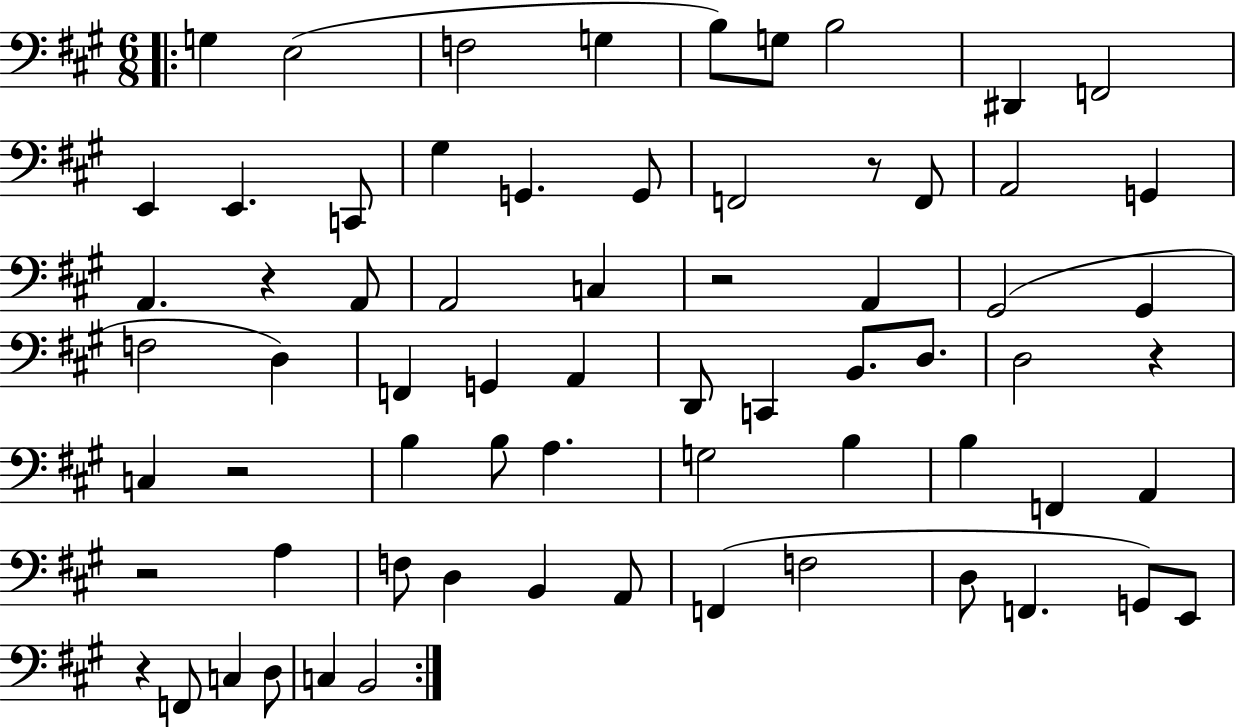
G3/q E3/h F3/h G3/q B3/e G3/e B3/h D#2/q F2/h E2/q E2/q. C2/e G#3/q G2/q. G2/e F2/h R/e F2/e A2/h G2/q A2/q. R/q A2/e A2/h C3/q R/h A2/q G#2/h G#2/q F3/h D3/q F2/q G2/q A2/q D2/e C2/q B2/e. D3/e. D3/h R/q C3/q R/h B3/q B3/e A3/q. G3/h B3/q B3/q F2/q A2/q R/h A3/q F3/e D3/q B2/q A2/e F2/q F3/h D3/e F2/q. G2/e E2/e R/q F2/e C3/q D3/e C3/q B2/h